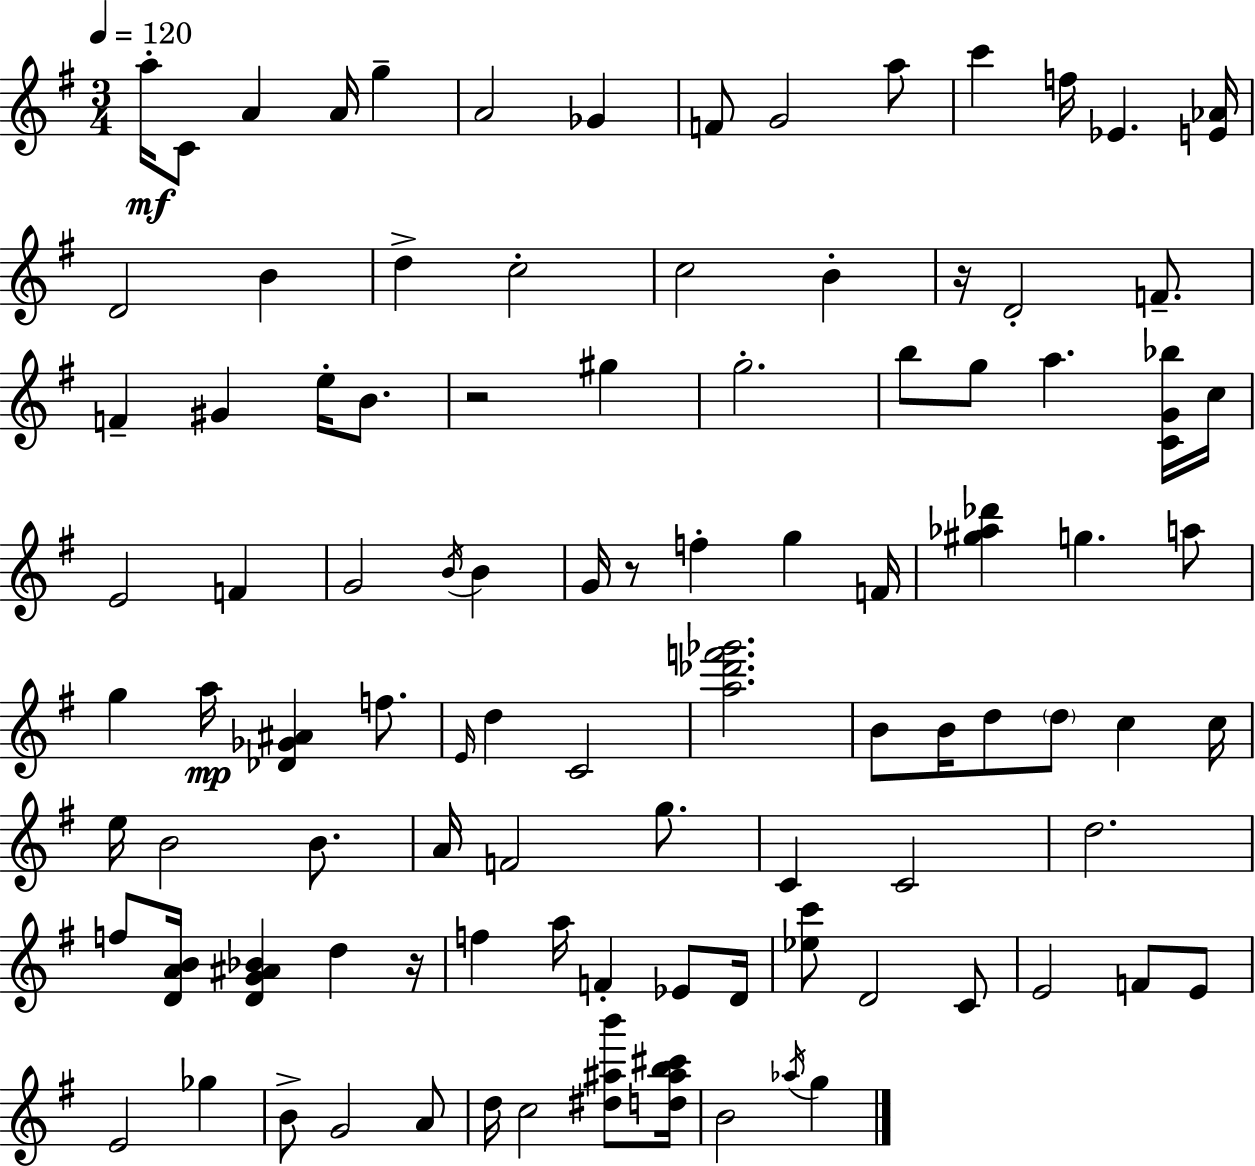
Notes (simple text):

A5/s C4/e A4/q A4/s G5/q A4/h Gb4/q F4/e G4/h A5/e C6/q F5/s Eb4/q. [E4,Ab4]/s D4/h B4/q D5/q C5/h C5/h B4/q R/s D4/h F4/e. F4/q G#4/q E5/s B4/e. R/h G#5/q G5/h. B5/e G5/e A5/q. [C4,G4,Bb5]/s C5/s E4/h F4/q G4/h {B4/s} B4/q G4/s R/e F5/q G5/q F4/s [G#5,Ab5,Db6]/q G5/q. A5/e G5/q A5/s [Db4,Gb4,A#4]/q F5/e. {E4/s} D5/q C4/h [A5,Db6,F6,Gb6]/h. B4/e B4/s D5/e D5/e C5/q C5/s E5/s B4/h B4/e. A4/s F4/h G5/e. C4/q C4/h D5/h. F5/e [D4,A4,B4]/s [D4,G4,A#4,Bb4]/q D5/q R/s F5/q A5/s F4/q Eb4/e D4/s [Eb5,C6]/e D4/h C4/e E4/h F4/e E4/e E4/h Gb5/q B4/e G4/h A4/e D5/s C5/h [D#5,A#5,B6]/e [D5,A#5,B5,C#6]/s B4/h {Ab5/s} G5/q